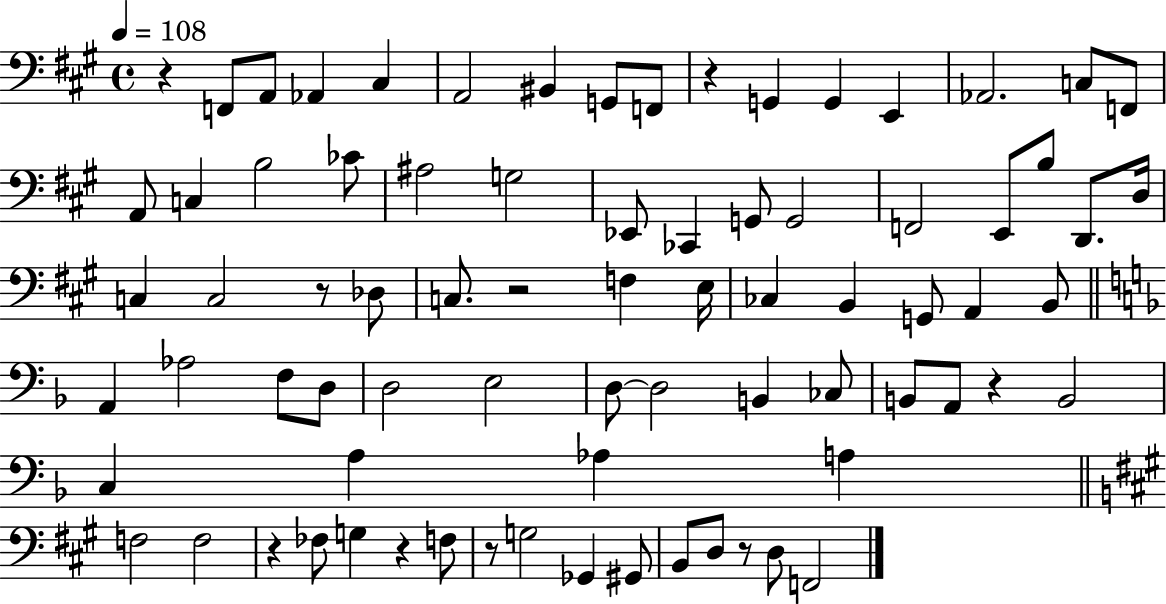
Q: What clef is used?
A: bass